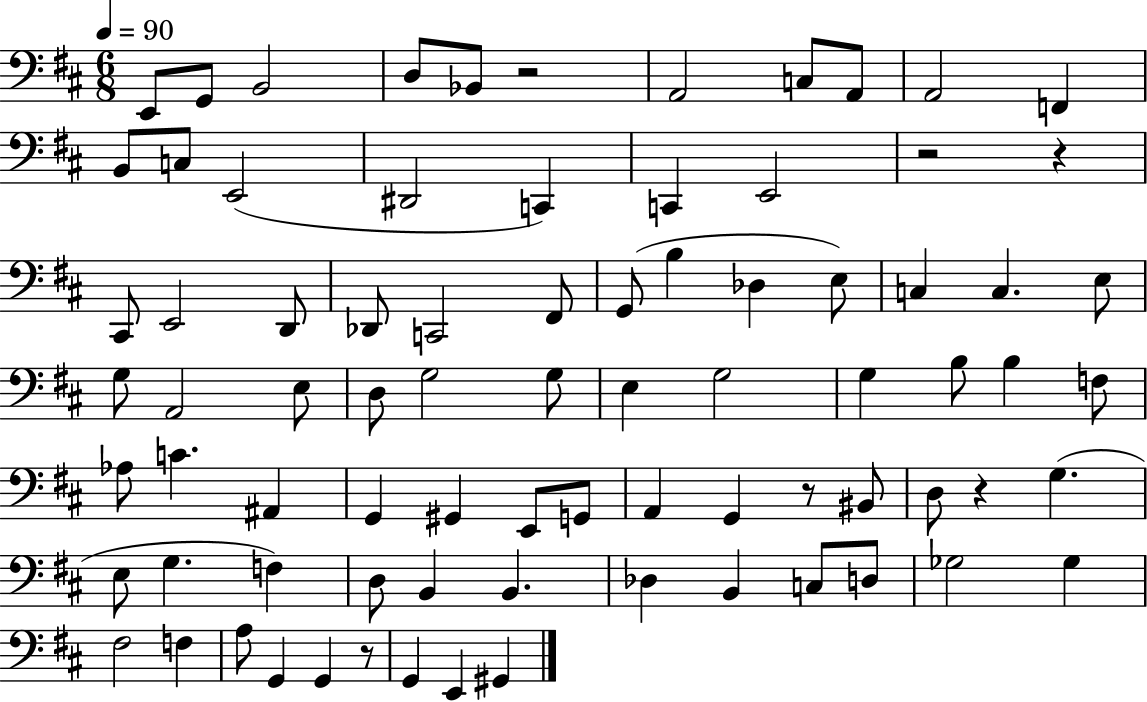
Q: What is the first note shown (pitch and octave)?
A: E2